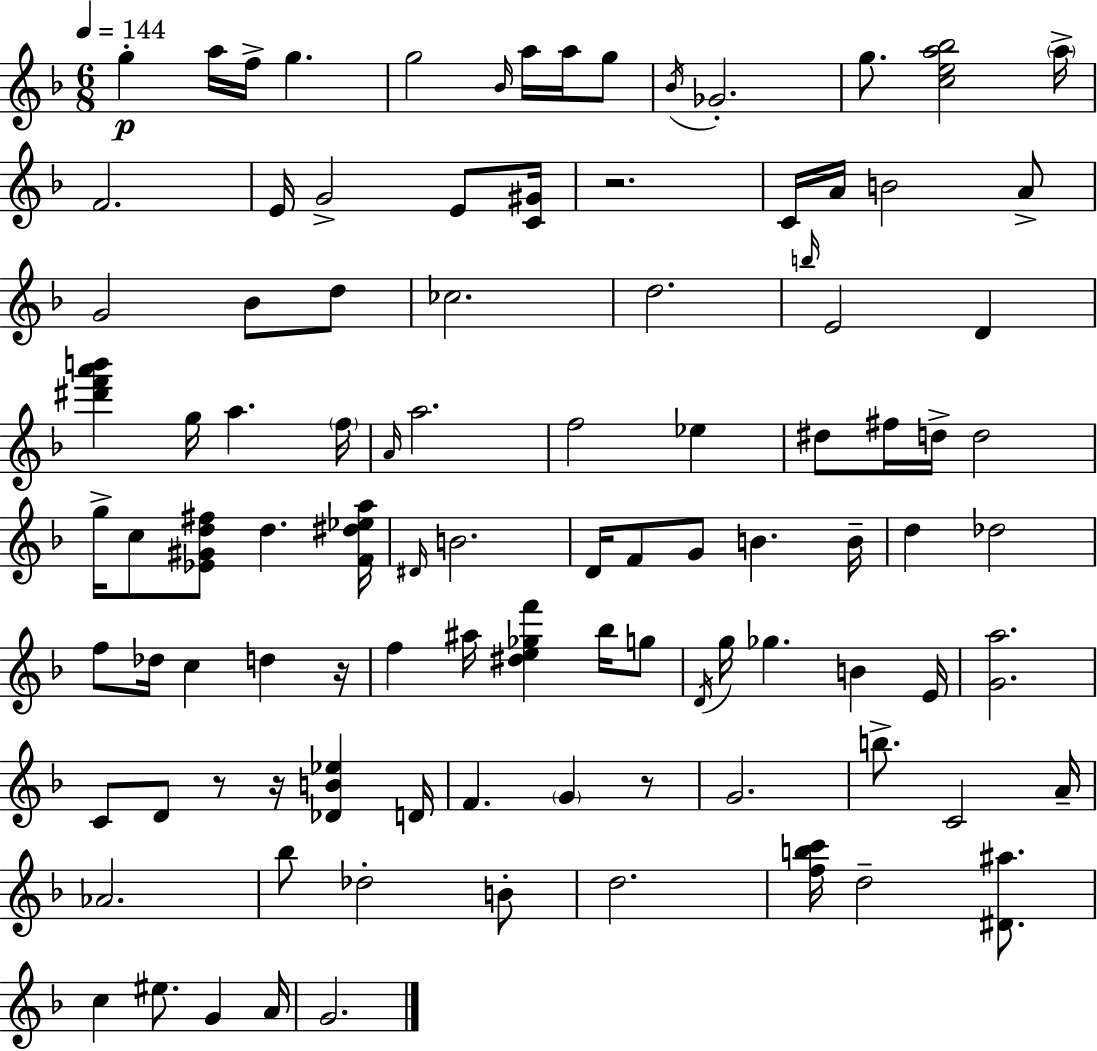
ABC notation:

X:1
T:
M:6/8
L:1/8
Q:1/4=144
K:Dm
!p!.g2 a/2 !accent!f/2 g3 | g4 {B/2} a/2 a/2 g | {/B/2} ._G6 | g3/2 [ceab]4 !accent!a/2 |
F6 | E/2 !accent!G4 E [C^G]/2 | z6 | C/2 A/2 =B4 !accent!A |
G4 B d | _c6 | d6 | {=b/2} E4 D2 |
[^d'f'a'=b']2 g/2 a3 f/2 | {A/2} a6 | f4 _e2 | ^d ^f/2 !accent!=d/2 =d4 |
!accent!g/2 c [_E^Gd^f] d3 [=F^d_ea]/2 | {^D/2} =B6 | D/2 F G =B3 !tenuto!=B/2 | d2 _d4 |
f _d/2 c2 =d2 z/2 | f2 ^a/2 [^de_gf']2 b/2 =g | {/D/2} g/2 _g3 =B2 E/2 | [Ga]6 |
C D z z/2 [_D=B_e]2 =D/2 | F3 G2 z | G6 | !accent!=b3/2 C4 !tenuto!A/2 |
_A6 | b ._d4 .=B | d6 | [f=bc']/2 !tenuto!d4 [^D^a]3/2 |
c2 ^e3/2 G2 A/2 | G6 |]